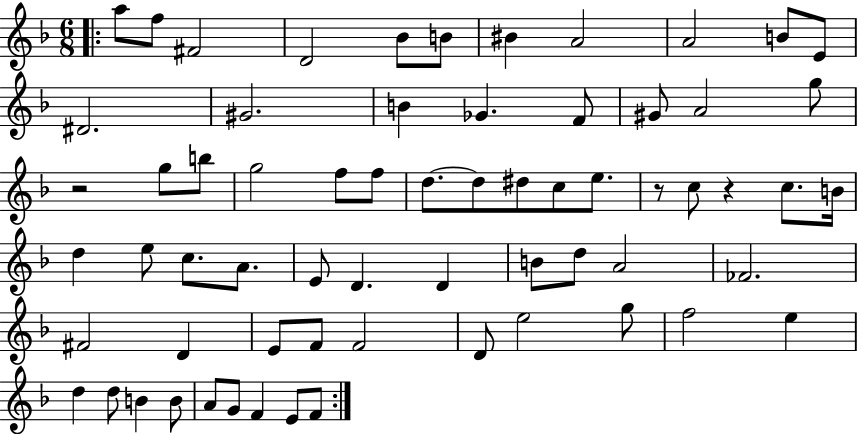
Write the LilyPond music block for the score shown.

{
  \clef treble
  \numericTimeSignature
  \time 6/8
  \key f \major
  \repeat volta 2 { \bar ".|:" a''8 f''8 fis'2 | d'2 bes'8 b'8 | bis'4 a'2 | a'2 b'8 e'8 | \break dis'2. | gis'2. | b'4 ges'4. f'8 | gis'8 a'2 g''8 | \break r2 g''8 b''8 | g''2 f''8 f''8 | d''8.~ d''8 dis''8 c''8 e''8. | r8 c''8 r4 c''8. b'16 | \break d''4 e''8 c''8. a'8. | e'8 d'4. d'4 | b'8 d''8 a'2 | fes'2. | \break fis'2 d'4 | e'8 f'8 f'2 | d'8 e''2 g''8 | f''2 e''4 | \break d''4 d''8 b'4 b'8 | a'8 g'8 f'4 e'8 f'8 | }
}